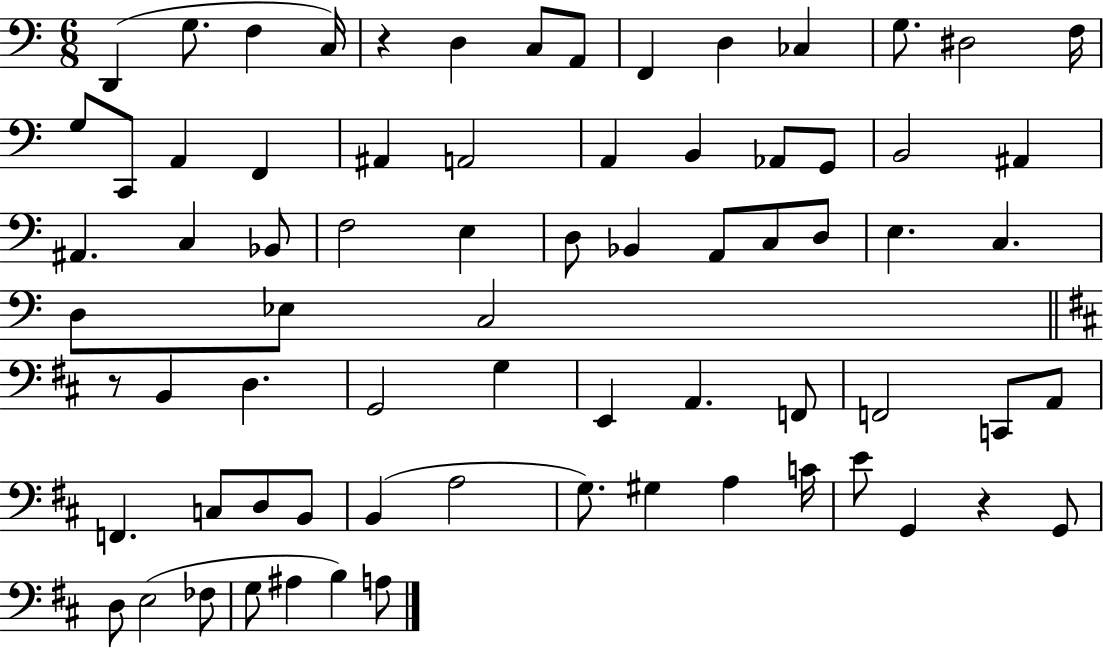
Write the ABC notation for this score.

X:1
T:
M:6/8
L:1/8
K:C clef=bass
(D,,2 G,3/2 F,2 C,/2) | z2 D,2 C, A,, | F,,2 D,2 _C,2 | G,3/2 ^D,4 F,/2 |
G, C,, A,,2 F,,2 | ^A,,2 =A,,4 | A,,2 B,,2 _A,, G,, | B,,4 ^A,,2 |
^A,,3 C,2 _B,, | F,4 E,2 | D, _B,,2 A,, C, D, | E,3 C,3 |
D, _E, C,4 ||
K:D clef=bass
z B,,2 D,3 | G,,4 G,2 | E,,2 A,,3 =F,, | =F,,4 =C,, A,, |
=F,,3 =C, D, B,, | (B,,2 A,4 | G,3/2) ^G,2 A,2 =C/2 | E G,,2 z2 G,, |
D, (E,4 _F, | G, ^A,2 B,2) =A, |]